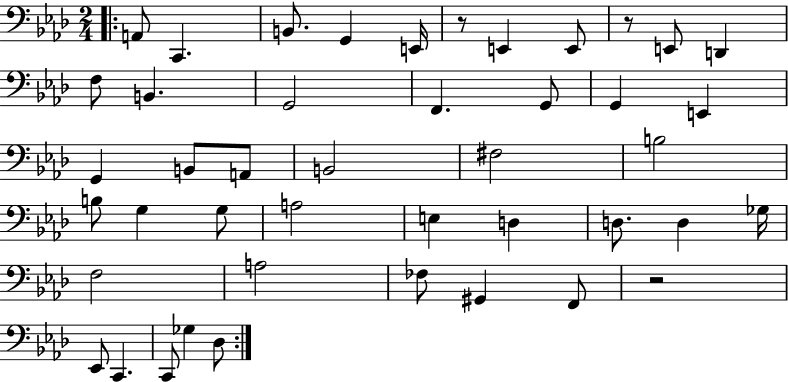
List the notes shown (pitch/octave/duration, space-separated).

A2/e C2/q. B2/e. G2/q E2/s R/e E2/q E2/e R/e E2/e D2/q F3/e B2/q. G2/h F2/q. G2/e G2/q E2/q G2/q B2/e A2/e B2/h F#3/h B3/h B3/e G3/q G3/e A3/h E3/q D3/q D3/e. D3/q Gb3/s F3/h A3/h Fb3/e G#2/q F2/e R/h Eb2/e C2/q. C2/e Gb3/q Db3/e